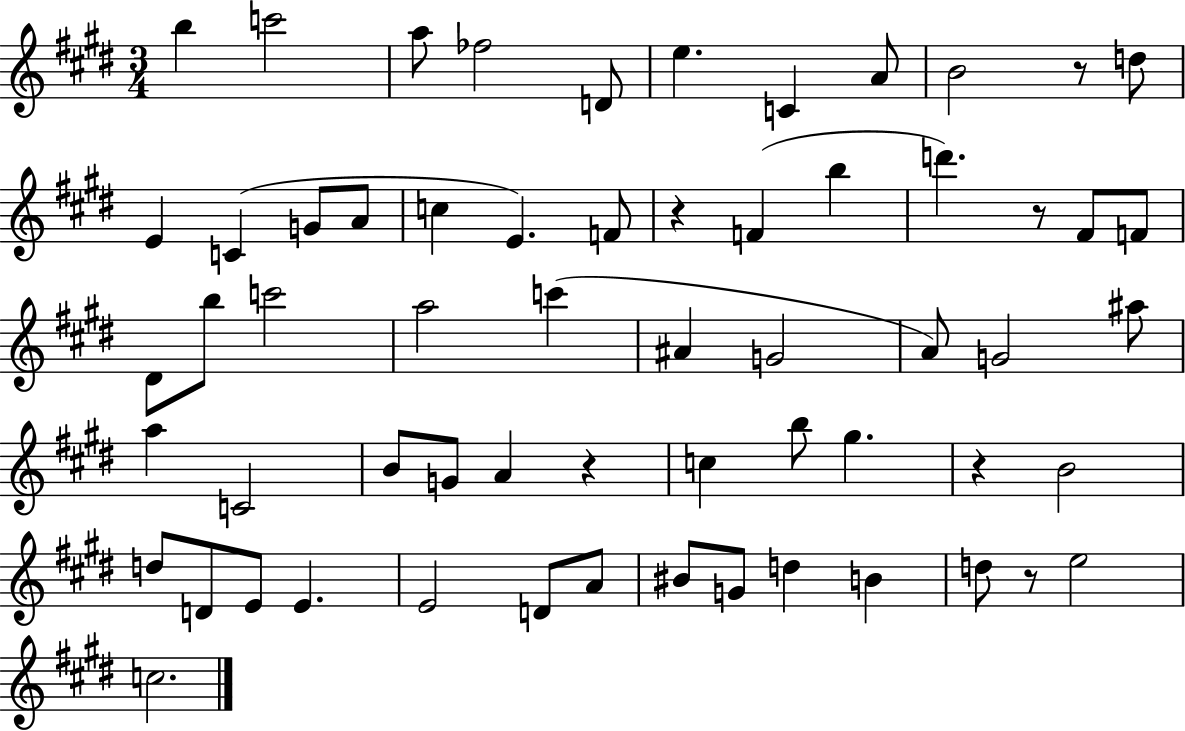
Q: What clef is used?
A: treble